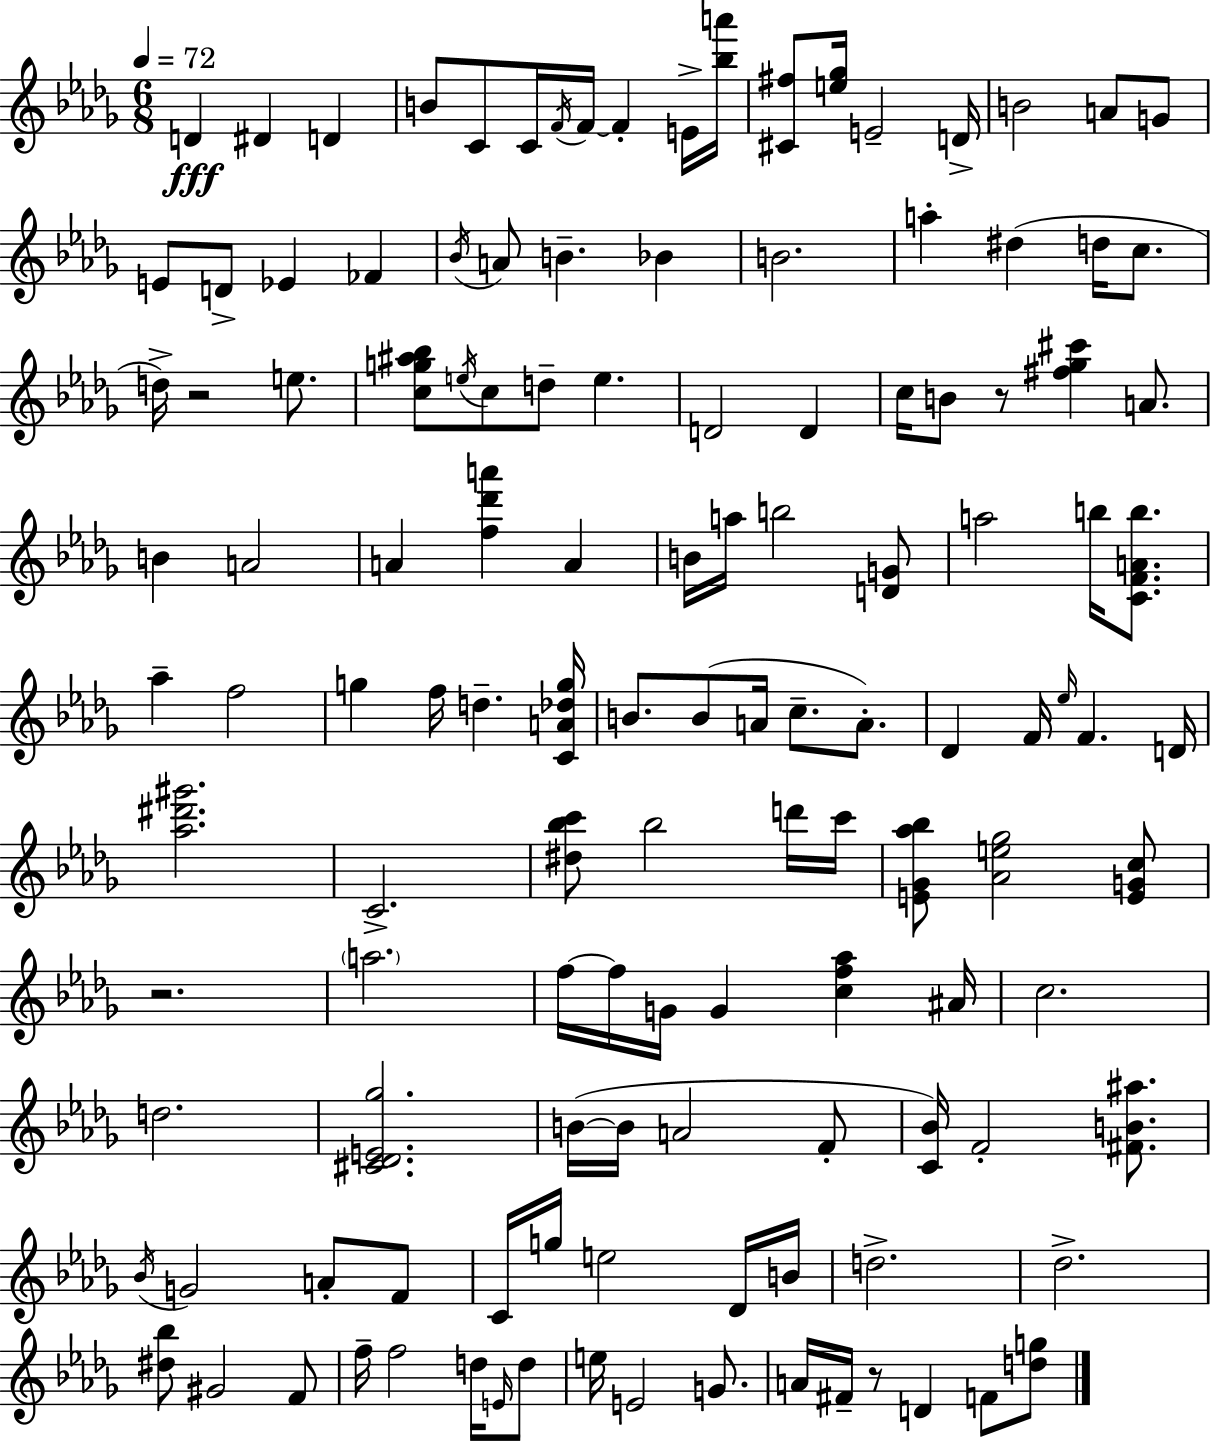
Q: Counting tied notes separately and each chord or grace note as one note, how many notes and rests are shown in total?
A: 129